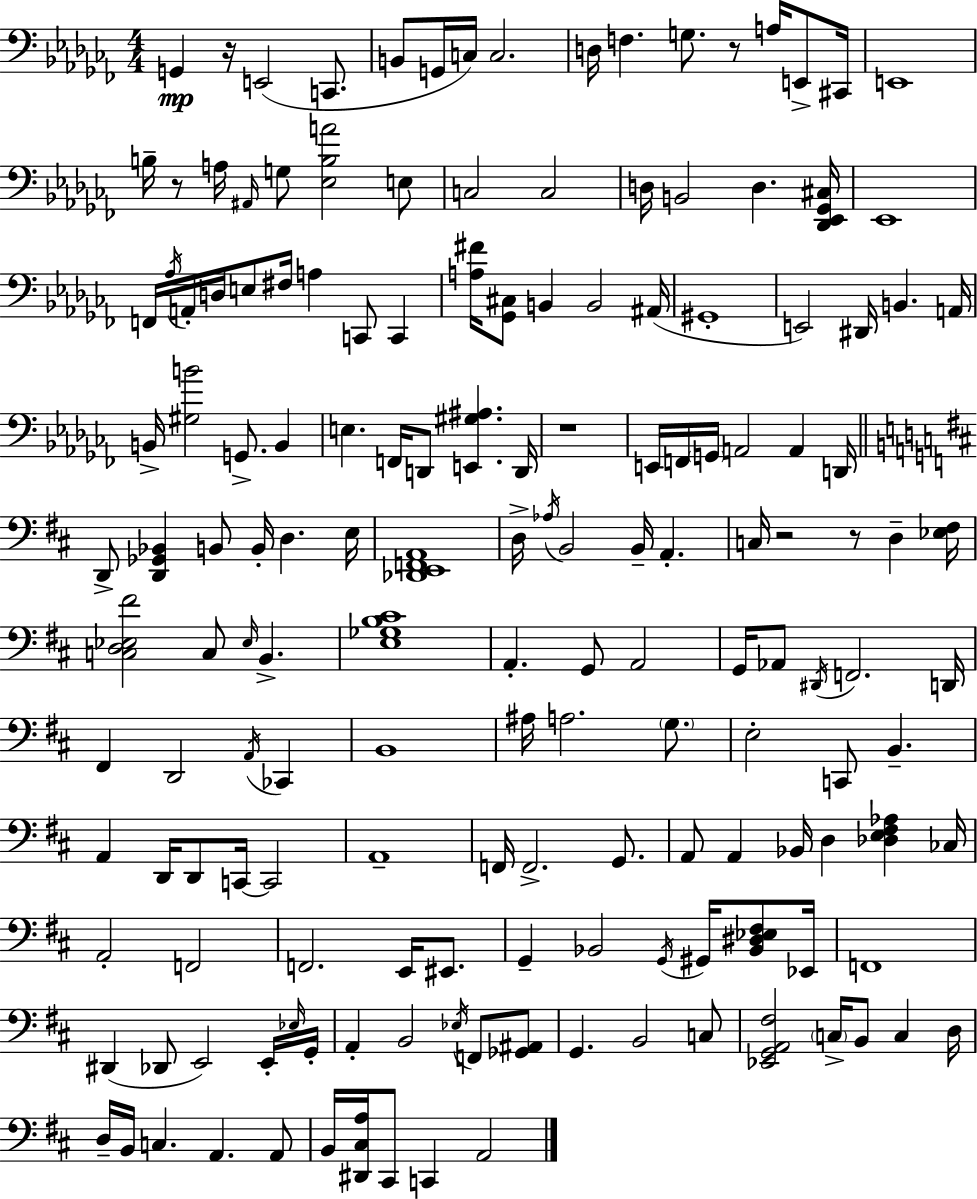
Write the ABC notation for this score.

X:1
T:
M:4/4
L:1/8
K:Abm clef=bass
!mp!=G,,2 z/2 (=E,,4 =C,,3/2 | =B,, =G,,/2 =C,/2) =C,6 | =D,/2 =F,3 =G,3/2 z =A,/2 !accent!=E,, ^C,,/2 | =E,,8 |
!tenuto!=B,/2 z =A,/2 {^A,,/2} =G, [E,=B,=A]4 =E, | =C,4 =C,4 | =D,/2 =B,,4 =D,3 [_D,,E,,G,,^C,]/2 | E,,8 |
=F,,/2 {/A,/2} .=A,,/2 =D,/2 =E, ^F,/2 =A,2 =C,, =C,,2 | [=A,^F]/2 [G,,^C,] =B,,2 =B,,4 (^A,,/2 | .^G,,8 | =E,,4) ^D,,/2 =B,,3 =A,,/2 |
!accent!=B,,/2 [^G,=B]4 !accent!=G,,3/2 =B,,2 | =E,3 =F,,/2 =D,, [=E,,^G,^A,]3 =D,,/2 | z8 | =E,,/2 =F,,/2 =G,,/2 =A,,4 =A,,2 =D,,/2 ||
K:D clef=bass
!accent!D,, [D,,_G,,_B,,]2 =B,, .=B,,/2 D,3 E,/2 | [_D,,E,,=F,,A,,]8 | !accent!D,/2 {/_A,/2} B,,4 !tenuto!B,,/2 .=A,,3 | =C,/2 z4 z !tenuto!D,2 [_E,F,]/2 |
[=C,D,_E,F]4 =C, {_E,/2} !accent!B,,3 | [E,_G,B,C]8 | .A,,3 G,, A,,4 | G,,/2 _A,, {/^D,,/2} =F,,6 =D,,/2 |
F,,2 D,,4 {/A,,/2} _C,,2 | B,,8 | ^A,/2 =A,6 G,3/2 | .E,4 =C,, !tenuto!B,,3 |
A,,2 D,,/2 D,, =C,,/2- =C,,4 | !tenuto!A,,8 | =F,,/2 !accent!=F,,6 G,,3/2 | A,, A,,2 _B,,/2 D,2 [_D,E,F,_A,]2 _C,/2 |
.A,,4 =F,,4 | =F,,6 E,,/2 ^E,,3/2 | !tenuto!G,,2 _B,,4 {/G,,/2} ^G,,/2 [_B,,^D,_E,F,] _E,,/2 | =F,,8 |
(^D,,2 _D,, E,,4) .E,,/2 {_E,/2} .G,,/2 | .A,,2 B,,4 {/_E,/2} =F,, [_G,,^A,,] | G,,3 B,,4 =C, | [_E,,G,,A,,F,]4 !accent!=C,/2 B,, =C,2 D,/2 |
!tenuto!D,/2 B,,/2 =C,3 A,,3 A,, | B,,/2 [^D,,C,A,]/2 C,, =C,,2 A,,4 |]